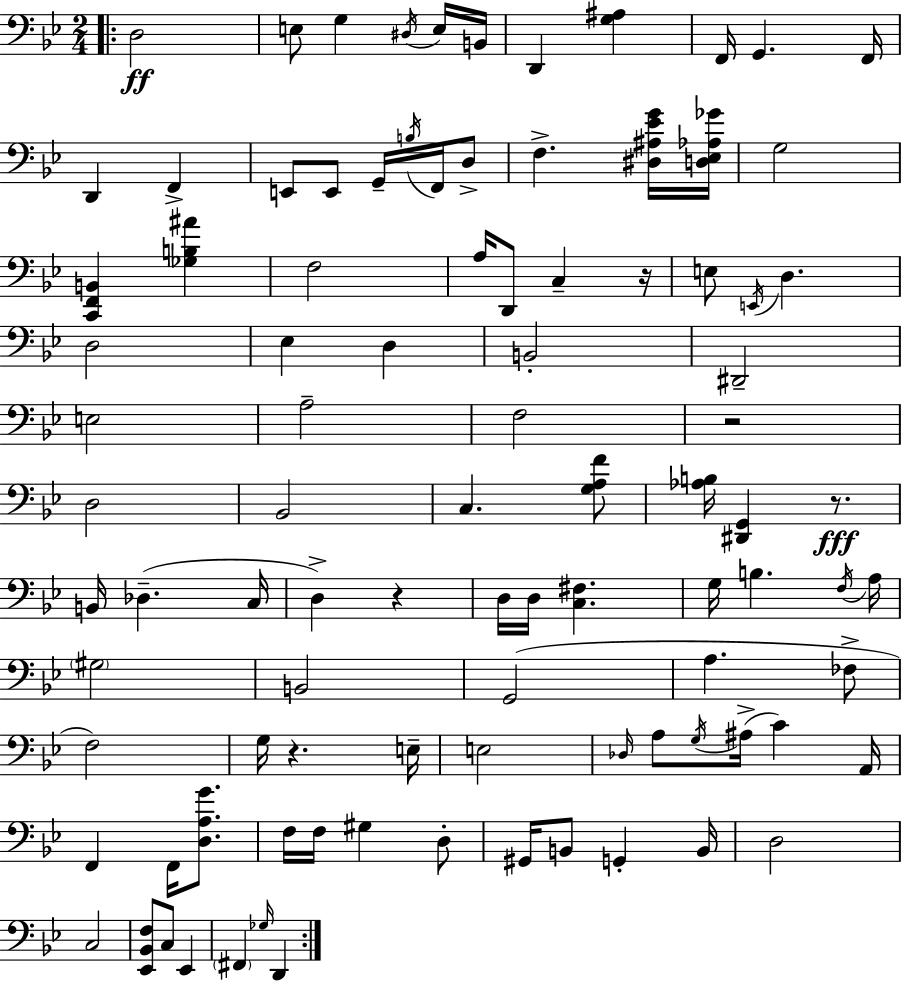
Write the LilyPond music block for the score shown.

{
  \clef bass
  \numericTimeSignature
  \time 2/4
  \key g \minor
  \repeat volta 2 { \bar ".|:" d2\ff | e8 g4 \acciaccatura { dis16 } e16 b,16 | d,4 <g ais>4 | f,16 g,4. f,16 | \break d,4 f,4-> | e,8 e,8 g,16-- \acciaccatura { b16 } f,16 d8-> | f4.-> <dis ais ees' g'>16 <d ees aes ges'>16 | g2 | \break <c, f, b,>4 <ges b ais'>4 | f2 | a16 d,8 c4-- r16 | e8 \acciaccatura { e,16 } d4. | \break d2 | ees4 d4 | b,2-. | dis,2-- | \break e2 | a2-- | f2 | r2 | \break d2 | bes,2 | c4. <g a f'>8 | <aes b>16 <dis, g,>4 r8.\fff | \break b,16 des4.--( c16 | d4->) r4 | d16 d16 <c fis>4. | g16 b4. \acciaccatura { f16 } a16 | \break \parenthesize gis2 | b,2 | g,2( | a4. fes8-> | \break f2) | g16 r4. e16-- | e2 | \grace { des16 } a8 \acciaccatura { g16 }( ais16-> c'4) a,16 | \break f,4 f,16 <d a g'>8. | f16 f16 gis4 d8-. | gis,16 b,8 g,4-. b,16 | d2 | \break c2 | <ees, bes, f>8 c8 ees,4 | \parenthesize fis,4 \grace { ges16 } d,4 | }
}